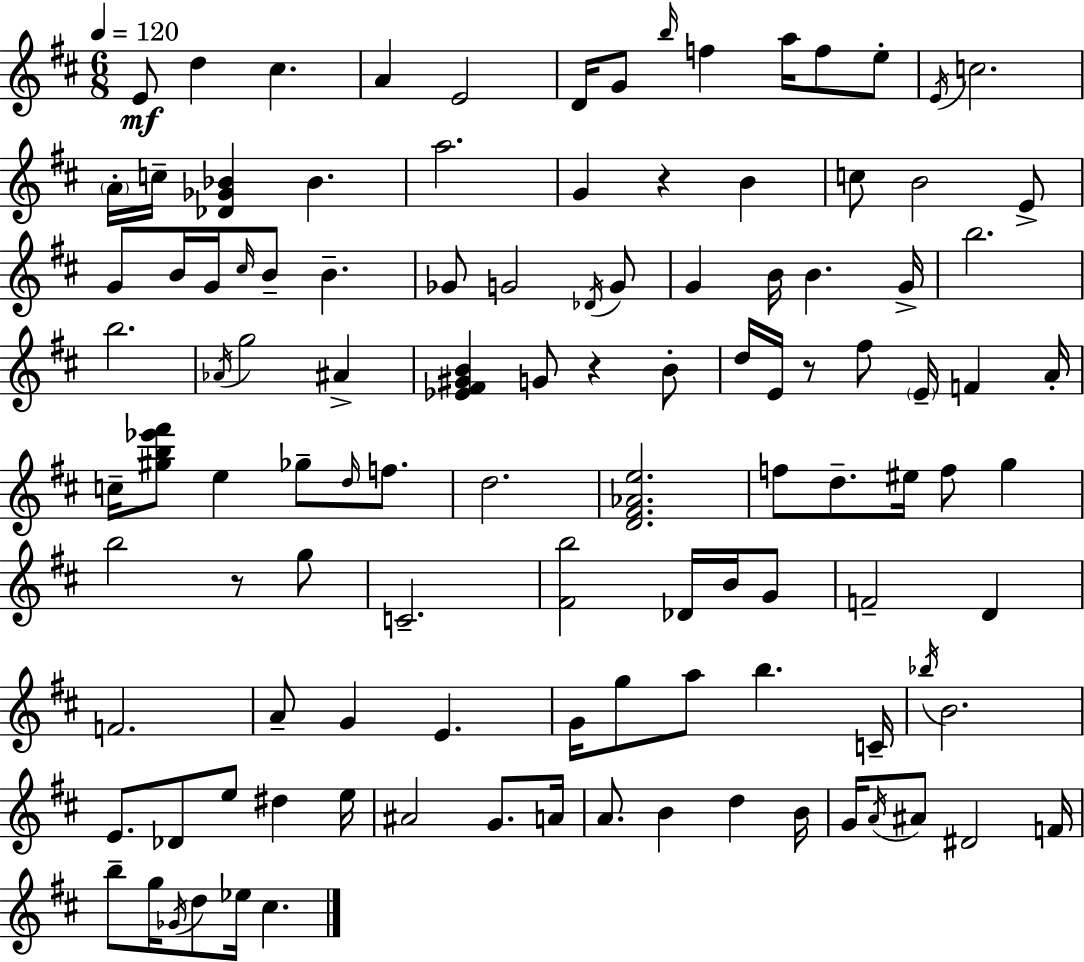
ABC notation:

X:1
T:
M:6/8
L:1/8
Q:1/4=120
K:D
!mf!E d2 c3 | A2 E4 | D/2 G {b/2} =f2 a/2 =f .e | {/E/2} =c6 |
.A/2 !tenuto!=c/2 [_D_G_B]2 _B3 | a6 | G2 z2 B2 | =c B4 !accent!E |
G B/2 G/2 {c/2} !tenuto!B !tenuto!B3 | _G =G4 {/_D/2} =G | G2 B/2 B3 !accent!G/2 | b6 |
b6 | {/_A/2} g4 !accent!^A2 | [_EF^GB]2 =G z2 .B | d/2 E/2 z f !tenuto!E/2 =F2 .A/2 |
!tenuto!=c/2 [^gb_e'f'] =e2 !tenuto!_g {d/2} =f3/2 | d6 | [DF_Ae]6 | =f !tenuto!d3/2 ^e/2 =f g2 |
b4 z g | !tenuto!=C6 | [Fb]4 _D/2 B/2 G | !tenuto!=F4 D2 |
=F6 | !tenuto!A G2 E3 | G/2 g a b3 !tenuto!=C/2 | {/_b/2} =B6 |
E3/2 _D e ^d2 e/2 | ^A4 G3/2 =A/2 | A3/2 B2 d2 B/2 | G/2 {/A/2} ^A ^D4 =F/2 |
!tenuto!b g/2 {/_G/2} d _e/2 c3 |]